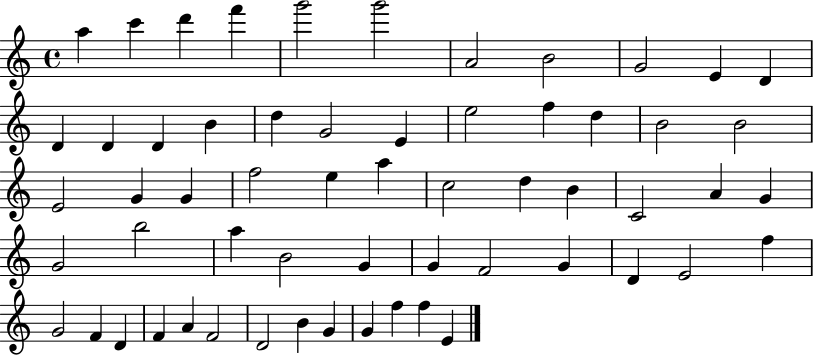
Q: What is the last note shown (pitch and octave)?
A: E4